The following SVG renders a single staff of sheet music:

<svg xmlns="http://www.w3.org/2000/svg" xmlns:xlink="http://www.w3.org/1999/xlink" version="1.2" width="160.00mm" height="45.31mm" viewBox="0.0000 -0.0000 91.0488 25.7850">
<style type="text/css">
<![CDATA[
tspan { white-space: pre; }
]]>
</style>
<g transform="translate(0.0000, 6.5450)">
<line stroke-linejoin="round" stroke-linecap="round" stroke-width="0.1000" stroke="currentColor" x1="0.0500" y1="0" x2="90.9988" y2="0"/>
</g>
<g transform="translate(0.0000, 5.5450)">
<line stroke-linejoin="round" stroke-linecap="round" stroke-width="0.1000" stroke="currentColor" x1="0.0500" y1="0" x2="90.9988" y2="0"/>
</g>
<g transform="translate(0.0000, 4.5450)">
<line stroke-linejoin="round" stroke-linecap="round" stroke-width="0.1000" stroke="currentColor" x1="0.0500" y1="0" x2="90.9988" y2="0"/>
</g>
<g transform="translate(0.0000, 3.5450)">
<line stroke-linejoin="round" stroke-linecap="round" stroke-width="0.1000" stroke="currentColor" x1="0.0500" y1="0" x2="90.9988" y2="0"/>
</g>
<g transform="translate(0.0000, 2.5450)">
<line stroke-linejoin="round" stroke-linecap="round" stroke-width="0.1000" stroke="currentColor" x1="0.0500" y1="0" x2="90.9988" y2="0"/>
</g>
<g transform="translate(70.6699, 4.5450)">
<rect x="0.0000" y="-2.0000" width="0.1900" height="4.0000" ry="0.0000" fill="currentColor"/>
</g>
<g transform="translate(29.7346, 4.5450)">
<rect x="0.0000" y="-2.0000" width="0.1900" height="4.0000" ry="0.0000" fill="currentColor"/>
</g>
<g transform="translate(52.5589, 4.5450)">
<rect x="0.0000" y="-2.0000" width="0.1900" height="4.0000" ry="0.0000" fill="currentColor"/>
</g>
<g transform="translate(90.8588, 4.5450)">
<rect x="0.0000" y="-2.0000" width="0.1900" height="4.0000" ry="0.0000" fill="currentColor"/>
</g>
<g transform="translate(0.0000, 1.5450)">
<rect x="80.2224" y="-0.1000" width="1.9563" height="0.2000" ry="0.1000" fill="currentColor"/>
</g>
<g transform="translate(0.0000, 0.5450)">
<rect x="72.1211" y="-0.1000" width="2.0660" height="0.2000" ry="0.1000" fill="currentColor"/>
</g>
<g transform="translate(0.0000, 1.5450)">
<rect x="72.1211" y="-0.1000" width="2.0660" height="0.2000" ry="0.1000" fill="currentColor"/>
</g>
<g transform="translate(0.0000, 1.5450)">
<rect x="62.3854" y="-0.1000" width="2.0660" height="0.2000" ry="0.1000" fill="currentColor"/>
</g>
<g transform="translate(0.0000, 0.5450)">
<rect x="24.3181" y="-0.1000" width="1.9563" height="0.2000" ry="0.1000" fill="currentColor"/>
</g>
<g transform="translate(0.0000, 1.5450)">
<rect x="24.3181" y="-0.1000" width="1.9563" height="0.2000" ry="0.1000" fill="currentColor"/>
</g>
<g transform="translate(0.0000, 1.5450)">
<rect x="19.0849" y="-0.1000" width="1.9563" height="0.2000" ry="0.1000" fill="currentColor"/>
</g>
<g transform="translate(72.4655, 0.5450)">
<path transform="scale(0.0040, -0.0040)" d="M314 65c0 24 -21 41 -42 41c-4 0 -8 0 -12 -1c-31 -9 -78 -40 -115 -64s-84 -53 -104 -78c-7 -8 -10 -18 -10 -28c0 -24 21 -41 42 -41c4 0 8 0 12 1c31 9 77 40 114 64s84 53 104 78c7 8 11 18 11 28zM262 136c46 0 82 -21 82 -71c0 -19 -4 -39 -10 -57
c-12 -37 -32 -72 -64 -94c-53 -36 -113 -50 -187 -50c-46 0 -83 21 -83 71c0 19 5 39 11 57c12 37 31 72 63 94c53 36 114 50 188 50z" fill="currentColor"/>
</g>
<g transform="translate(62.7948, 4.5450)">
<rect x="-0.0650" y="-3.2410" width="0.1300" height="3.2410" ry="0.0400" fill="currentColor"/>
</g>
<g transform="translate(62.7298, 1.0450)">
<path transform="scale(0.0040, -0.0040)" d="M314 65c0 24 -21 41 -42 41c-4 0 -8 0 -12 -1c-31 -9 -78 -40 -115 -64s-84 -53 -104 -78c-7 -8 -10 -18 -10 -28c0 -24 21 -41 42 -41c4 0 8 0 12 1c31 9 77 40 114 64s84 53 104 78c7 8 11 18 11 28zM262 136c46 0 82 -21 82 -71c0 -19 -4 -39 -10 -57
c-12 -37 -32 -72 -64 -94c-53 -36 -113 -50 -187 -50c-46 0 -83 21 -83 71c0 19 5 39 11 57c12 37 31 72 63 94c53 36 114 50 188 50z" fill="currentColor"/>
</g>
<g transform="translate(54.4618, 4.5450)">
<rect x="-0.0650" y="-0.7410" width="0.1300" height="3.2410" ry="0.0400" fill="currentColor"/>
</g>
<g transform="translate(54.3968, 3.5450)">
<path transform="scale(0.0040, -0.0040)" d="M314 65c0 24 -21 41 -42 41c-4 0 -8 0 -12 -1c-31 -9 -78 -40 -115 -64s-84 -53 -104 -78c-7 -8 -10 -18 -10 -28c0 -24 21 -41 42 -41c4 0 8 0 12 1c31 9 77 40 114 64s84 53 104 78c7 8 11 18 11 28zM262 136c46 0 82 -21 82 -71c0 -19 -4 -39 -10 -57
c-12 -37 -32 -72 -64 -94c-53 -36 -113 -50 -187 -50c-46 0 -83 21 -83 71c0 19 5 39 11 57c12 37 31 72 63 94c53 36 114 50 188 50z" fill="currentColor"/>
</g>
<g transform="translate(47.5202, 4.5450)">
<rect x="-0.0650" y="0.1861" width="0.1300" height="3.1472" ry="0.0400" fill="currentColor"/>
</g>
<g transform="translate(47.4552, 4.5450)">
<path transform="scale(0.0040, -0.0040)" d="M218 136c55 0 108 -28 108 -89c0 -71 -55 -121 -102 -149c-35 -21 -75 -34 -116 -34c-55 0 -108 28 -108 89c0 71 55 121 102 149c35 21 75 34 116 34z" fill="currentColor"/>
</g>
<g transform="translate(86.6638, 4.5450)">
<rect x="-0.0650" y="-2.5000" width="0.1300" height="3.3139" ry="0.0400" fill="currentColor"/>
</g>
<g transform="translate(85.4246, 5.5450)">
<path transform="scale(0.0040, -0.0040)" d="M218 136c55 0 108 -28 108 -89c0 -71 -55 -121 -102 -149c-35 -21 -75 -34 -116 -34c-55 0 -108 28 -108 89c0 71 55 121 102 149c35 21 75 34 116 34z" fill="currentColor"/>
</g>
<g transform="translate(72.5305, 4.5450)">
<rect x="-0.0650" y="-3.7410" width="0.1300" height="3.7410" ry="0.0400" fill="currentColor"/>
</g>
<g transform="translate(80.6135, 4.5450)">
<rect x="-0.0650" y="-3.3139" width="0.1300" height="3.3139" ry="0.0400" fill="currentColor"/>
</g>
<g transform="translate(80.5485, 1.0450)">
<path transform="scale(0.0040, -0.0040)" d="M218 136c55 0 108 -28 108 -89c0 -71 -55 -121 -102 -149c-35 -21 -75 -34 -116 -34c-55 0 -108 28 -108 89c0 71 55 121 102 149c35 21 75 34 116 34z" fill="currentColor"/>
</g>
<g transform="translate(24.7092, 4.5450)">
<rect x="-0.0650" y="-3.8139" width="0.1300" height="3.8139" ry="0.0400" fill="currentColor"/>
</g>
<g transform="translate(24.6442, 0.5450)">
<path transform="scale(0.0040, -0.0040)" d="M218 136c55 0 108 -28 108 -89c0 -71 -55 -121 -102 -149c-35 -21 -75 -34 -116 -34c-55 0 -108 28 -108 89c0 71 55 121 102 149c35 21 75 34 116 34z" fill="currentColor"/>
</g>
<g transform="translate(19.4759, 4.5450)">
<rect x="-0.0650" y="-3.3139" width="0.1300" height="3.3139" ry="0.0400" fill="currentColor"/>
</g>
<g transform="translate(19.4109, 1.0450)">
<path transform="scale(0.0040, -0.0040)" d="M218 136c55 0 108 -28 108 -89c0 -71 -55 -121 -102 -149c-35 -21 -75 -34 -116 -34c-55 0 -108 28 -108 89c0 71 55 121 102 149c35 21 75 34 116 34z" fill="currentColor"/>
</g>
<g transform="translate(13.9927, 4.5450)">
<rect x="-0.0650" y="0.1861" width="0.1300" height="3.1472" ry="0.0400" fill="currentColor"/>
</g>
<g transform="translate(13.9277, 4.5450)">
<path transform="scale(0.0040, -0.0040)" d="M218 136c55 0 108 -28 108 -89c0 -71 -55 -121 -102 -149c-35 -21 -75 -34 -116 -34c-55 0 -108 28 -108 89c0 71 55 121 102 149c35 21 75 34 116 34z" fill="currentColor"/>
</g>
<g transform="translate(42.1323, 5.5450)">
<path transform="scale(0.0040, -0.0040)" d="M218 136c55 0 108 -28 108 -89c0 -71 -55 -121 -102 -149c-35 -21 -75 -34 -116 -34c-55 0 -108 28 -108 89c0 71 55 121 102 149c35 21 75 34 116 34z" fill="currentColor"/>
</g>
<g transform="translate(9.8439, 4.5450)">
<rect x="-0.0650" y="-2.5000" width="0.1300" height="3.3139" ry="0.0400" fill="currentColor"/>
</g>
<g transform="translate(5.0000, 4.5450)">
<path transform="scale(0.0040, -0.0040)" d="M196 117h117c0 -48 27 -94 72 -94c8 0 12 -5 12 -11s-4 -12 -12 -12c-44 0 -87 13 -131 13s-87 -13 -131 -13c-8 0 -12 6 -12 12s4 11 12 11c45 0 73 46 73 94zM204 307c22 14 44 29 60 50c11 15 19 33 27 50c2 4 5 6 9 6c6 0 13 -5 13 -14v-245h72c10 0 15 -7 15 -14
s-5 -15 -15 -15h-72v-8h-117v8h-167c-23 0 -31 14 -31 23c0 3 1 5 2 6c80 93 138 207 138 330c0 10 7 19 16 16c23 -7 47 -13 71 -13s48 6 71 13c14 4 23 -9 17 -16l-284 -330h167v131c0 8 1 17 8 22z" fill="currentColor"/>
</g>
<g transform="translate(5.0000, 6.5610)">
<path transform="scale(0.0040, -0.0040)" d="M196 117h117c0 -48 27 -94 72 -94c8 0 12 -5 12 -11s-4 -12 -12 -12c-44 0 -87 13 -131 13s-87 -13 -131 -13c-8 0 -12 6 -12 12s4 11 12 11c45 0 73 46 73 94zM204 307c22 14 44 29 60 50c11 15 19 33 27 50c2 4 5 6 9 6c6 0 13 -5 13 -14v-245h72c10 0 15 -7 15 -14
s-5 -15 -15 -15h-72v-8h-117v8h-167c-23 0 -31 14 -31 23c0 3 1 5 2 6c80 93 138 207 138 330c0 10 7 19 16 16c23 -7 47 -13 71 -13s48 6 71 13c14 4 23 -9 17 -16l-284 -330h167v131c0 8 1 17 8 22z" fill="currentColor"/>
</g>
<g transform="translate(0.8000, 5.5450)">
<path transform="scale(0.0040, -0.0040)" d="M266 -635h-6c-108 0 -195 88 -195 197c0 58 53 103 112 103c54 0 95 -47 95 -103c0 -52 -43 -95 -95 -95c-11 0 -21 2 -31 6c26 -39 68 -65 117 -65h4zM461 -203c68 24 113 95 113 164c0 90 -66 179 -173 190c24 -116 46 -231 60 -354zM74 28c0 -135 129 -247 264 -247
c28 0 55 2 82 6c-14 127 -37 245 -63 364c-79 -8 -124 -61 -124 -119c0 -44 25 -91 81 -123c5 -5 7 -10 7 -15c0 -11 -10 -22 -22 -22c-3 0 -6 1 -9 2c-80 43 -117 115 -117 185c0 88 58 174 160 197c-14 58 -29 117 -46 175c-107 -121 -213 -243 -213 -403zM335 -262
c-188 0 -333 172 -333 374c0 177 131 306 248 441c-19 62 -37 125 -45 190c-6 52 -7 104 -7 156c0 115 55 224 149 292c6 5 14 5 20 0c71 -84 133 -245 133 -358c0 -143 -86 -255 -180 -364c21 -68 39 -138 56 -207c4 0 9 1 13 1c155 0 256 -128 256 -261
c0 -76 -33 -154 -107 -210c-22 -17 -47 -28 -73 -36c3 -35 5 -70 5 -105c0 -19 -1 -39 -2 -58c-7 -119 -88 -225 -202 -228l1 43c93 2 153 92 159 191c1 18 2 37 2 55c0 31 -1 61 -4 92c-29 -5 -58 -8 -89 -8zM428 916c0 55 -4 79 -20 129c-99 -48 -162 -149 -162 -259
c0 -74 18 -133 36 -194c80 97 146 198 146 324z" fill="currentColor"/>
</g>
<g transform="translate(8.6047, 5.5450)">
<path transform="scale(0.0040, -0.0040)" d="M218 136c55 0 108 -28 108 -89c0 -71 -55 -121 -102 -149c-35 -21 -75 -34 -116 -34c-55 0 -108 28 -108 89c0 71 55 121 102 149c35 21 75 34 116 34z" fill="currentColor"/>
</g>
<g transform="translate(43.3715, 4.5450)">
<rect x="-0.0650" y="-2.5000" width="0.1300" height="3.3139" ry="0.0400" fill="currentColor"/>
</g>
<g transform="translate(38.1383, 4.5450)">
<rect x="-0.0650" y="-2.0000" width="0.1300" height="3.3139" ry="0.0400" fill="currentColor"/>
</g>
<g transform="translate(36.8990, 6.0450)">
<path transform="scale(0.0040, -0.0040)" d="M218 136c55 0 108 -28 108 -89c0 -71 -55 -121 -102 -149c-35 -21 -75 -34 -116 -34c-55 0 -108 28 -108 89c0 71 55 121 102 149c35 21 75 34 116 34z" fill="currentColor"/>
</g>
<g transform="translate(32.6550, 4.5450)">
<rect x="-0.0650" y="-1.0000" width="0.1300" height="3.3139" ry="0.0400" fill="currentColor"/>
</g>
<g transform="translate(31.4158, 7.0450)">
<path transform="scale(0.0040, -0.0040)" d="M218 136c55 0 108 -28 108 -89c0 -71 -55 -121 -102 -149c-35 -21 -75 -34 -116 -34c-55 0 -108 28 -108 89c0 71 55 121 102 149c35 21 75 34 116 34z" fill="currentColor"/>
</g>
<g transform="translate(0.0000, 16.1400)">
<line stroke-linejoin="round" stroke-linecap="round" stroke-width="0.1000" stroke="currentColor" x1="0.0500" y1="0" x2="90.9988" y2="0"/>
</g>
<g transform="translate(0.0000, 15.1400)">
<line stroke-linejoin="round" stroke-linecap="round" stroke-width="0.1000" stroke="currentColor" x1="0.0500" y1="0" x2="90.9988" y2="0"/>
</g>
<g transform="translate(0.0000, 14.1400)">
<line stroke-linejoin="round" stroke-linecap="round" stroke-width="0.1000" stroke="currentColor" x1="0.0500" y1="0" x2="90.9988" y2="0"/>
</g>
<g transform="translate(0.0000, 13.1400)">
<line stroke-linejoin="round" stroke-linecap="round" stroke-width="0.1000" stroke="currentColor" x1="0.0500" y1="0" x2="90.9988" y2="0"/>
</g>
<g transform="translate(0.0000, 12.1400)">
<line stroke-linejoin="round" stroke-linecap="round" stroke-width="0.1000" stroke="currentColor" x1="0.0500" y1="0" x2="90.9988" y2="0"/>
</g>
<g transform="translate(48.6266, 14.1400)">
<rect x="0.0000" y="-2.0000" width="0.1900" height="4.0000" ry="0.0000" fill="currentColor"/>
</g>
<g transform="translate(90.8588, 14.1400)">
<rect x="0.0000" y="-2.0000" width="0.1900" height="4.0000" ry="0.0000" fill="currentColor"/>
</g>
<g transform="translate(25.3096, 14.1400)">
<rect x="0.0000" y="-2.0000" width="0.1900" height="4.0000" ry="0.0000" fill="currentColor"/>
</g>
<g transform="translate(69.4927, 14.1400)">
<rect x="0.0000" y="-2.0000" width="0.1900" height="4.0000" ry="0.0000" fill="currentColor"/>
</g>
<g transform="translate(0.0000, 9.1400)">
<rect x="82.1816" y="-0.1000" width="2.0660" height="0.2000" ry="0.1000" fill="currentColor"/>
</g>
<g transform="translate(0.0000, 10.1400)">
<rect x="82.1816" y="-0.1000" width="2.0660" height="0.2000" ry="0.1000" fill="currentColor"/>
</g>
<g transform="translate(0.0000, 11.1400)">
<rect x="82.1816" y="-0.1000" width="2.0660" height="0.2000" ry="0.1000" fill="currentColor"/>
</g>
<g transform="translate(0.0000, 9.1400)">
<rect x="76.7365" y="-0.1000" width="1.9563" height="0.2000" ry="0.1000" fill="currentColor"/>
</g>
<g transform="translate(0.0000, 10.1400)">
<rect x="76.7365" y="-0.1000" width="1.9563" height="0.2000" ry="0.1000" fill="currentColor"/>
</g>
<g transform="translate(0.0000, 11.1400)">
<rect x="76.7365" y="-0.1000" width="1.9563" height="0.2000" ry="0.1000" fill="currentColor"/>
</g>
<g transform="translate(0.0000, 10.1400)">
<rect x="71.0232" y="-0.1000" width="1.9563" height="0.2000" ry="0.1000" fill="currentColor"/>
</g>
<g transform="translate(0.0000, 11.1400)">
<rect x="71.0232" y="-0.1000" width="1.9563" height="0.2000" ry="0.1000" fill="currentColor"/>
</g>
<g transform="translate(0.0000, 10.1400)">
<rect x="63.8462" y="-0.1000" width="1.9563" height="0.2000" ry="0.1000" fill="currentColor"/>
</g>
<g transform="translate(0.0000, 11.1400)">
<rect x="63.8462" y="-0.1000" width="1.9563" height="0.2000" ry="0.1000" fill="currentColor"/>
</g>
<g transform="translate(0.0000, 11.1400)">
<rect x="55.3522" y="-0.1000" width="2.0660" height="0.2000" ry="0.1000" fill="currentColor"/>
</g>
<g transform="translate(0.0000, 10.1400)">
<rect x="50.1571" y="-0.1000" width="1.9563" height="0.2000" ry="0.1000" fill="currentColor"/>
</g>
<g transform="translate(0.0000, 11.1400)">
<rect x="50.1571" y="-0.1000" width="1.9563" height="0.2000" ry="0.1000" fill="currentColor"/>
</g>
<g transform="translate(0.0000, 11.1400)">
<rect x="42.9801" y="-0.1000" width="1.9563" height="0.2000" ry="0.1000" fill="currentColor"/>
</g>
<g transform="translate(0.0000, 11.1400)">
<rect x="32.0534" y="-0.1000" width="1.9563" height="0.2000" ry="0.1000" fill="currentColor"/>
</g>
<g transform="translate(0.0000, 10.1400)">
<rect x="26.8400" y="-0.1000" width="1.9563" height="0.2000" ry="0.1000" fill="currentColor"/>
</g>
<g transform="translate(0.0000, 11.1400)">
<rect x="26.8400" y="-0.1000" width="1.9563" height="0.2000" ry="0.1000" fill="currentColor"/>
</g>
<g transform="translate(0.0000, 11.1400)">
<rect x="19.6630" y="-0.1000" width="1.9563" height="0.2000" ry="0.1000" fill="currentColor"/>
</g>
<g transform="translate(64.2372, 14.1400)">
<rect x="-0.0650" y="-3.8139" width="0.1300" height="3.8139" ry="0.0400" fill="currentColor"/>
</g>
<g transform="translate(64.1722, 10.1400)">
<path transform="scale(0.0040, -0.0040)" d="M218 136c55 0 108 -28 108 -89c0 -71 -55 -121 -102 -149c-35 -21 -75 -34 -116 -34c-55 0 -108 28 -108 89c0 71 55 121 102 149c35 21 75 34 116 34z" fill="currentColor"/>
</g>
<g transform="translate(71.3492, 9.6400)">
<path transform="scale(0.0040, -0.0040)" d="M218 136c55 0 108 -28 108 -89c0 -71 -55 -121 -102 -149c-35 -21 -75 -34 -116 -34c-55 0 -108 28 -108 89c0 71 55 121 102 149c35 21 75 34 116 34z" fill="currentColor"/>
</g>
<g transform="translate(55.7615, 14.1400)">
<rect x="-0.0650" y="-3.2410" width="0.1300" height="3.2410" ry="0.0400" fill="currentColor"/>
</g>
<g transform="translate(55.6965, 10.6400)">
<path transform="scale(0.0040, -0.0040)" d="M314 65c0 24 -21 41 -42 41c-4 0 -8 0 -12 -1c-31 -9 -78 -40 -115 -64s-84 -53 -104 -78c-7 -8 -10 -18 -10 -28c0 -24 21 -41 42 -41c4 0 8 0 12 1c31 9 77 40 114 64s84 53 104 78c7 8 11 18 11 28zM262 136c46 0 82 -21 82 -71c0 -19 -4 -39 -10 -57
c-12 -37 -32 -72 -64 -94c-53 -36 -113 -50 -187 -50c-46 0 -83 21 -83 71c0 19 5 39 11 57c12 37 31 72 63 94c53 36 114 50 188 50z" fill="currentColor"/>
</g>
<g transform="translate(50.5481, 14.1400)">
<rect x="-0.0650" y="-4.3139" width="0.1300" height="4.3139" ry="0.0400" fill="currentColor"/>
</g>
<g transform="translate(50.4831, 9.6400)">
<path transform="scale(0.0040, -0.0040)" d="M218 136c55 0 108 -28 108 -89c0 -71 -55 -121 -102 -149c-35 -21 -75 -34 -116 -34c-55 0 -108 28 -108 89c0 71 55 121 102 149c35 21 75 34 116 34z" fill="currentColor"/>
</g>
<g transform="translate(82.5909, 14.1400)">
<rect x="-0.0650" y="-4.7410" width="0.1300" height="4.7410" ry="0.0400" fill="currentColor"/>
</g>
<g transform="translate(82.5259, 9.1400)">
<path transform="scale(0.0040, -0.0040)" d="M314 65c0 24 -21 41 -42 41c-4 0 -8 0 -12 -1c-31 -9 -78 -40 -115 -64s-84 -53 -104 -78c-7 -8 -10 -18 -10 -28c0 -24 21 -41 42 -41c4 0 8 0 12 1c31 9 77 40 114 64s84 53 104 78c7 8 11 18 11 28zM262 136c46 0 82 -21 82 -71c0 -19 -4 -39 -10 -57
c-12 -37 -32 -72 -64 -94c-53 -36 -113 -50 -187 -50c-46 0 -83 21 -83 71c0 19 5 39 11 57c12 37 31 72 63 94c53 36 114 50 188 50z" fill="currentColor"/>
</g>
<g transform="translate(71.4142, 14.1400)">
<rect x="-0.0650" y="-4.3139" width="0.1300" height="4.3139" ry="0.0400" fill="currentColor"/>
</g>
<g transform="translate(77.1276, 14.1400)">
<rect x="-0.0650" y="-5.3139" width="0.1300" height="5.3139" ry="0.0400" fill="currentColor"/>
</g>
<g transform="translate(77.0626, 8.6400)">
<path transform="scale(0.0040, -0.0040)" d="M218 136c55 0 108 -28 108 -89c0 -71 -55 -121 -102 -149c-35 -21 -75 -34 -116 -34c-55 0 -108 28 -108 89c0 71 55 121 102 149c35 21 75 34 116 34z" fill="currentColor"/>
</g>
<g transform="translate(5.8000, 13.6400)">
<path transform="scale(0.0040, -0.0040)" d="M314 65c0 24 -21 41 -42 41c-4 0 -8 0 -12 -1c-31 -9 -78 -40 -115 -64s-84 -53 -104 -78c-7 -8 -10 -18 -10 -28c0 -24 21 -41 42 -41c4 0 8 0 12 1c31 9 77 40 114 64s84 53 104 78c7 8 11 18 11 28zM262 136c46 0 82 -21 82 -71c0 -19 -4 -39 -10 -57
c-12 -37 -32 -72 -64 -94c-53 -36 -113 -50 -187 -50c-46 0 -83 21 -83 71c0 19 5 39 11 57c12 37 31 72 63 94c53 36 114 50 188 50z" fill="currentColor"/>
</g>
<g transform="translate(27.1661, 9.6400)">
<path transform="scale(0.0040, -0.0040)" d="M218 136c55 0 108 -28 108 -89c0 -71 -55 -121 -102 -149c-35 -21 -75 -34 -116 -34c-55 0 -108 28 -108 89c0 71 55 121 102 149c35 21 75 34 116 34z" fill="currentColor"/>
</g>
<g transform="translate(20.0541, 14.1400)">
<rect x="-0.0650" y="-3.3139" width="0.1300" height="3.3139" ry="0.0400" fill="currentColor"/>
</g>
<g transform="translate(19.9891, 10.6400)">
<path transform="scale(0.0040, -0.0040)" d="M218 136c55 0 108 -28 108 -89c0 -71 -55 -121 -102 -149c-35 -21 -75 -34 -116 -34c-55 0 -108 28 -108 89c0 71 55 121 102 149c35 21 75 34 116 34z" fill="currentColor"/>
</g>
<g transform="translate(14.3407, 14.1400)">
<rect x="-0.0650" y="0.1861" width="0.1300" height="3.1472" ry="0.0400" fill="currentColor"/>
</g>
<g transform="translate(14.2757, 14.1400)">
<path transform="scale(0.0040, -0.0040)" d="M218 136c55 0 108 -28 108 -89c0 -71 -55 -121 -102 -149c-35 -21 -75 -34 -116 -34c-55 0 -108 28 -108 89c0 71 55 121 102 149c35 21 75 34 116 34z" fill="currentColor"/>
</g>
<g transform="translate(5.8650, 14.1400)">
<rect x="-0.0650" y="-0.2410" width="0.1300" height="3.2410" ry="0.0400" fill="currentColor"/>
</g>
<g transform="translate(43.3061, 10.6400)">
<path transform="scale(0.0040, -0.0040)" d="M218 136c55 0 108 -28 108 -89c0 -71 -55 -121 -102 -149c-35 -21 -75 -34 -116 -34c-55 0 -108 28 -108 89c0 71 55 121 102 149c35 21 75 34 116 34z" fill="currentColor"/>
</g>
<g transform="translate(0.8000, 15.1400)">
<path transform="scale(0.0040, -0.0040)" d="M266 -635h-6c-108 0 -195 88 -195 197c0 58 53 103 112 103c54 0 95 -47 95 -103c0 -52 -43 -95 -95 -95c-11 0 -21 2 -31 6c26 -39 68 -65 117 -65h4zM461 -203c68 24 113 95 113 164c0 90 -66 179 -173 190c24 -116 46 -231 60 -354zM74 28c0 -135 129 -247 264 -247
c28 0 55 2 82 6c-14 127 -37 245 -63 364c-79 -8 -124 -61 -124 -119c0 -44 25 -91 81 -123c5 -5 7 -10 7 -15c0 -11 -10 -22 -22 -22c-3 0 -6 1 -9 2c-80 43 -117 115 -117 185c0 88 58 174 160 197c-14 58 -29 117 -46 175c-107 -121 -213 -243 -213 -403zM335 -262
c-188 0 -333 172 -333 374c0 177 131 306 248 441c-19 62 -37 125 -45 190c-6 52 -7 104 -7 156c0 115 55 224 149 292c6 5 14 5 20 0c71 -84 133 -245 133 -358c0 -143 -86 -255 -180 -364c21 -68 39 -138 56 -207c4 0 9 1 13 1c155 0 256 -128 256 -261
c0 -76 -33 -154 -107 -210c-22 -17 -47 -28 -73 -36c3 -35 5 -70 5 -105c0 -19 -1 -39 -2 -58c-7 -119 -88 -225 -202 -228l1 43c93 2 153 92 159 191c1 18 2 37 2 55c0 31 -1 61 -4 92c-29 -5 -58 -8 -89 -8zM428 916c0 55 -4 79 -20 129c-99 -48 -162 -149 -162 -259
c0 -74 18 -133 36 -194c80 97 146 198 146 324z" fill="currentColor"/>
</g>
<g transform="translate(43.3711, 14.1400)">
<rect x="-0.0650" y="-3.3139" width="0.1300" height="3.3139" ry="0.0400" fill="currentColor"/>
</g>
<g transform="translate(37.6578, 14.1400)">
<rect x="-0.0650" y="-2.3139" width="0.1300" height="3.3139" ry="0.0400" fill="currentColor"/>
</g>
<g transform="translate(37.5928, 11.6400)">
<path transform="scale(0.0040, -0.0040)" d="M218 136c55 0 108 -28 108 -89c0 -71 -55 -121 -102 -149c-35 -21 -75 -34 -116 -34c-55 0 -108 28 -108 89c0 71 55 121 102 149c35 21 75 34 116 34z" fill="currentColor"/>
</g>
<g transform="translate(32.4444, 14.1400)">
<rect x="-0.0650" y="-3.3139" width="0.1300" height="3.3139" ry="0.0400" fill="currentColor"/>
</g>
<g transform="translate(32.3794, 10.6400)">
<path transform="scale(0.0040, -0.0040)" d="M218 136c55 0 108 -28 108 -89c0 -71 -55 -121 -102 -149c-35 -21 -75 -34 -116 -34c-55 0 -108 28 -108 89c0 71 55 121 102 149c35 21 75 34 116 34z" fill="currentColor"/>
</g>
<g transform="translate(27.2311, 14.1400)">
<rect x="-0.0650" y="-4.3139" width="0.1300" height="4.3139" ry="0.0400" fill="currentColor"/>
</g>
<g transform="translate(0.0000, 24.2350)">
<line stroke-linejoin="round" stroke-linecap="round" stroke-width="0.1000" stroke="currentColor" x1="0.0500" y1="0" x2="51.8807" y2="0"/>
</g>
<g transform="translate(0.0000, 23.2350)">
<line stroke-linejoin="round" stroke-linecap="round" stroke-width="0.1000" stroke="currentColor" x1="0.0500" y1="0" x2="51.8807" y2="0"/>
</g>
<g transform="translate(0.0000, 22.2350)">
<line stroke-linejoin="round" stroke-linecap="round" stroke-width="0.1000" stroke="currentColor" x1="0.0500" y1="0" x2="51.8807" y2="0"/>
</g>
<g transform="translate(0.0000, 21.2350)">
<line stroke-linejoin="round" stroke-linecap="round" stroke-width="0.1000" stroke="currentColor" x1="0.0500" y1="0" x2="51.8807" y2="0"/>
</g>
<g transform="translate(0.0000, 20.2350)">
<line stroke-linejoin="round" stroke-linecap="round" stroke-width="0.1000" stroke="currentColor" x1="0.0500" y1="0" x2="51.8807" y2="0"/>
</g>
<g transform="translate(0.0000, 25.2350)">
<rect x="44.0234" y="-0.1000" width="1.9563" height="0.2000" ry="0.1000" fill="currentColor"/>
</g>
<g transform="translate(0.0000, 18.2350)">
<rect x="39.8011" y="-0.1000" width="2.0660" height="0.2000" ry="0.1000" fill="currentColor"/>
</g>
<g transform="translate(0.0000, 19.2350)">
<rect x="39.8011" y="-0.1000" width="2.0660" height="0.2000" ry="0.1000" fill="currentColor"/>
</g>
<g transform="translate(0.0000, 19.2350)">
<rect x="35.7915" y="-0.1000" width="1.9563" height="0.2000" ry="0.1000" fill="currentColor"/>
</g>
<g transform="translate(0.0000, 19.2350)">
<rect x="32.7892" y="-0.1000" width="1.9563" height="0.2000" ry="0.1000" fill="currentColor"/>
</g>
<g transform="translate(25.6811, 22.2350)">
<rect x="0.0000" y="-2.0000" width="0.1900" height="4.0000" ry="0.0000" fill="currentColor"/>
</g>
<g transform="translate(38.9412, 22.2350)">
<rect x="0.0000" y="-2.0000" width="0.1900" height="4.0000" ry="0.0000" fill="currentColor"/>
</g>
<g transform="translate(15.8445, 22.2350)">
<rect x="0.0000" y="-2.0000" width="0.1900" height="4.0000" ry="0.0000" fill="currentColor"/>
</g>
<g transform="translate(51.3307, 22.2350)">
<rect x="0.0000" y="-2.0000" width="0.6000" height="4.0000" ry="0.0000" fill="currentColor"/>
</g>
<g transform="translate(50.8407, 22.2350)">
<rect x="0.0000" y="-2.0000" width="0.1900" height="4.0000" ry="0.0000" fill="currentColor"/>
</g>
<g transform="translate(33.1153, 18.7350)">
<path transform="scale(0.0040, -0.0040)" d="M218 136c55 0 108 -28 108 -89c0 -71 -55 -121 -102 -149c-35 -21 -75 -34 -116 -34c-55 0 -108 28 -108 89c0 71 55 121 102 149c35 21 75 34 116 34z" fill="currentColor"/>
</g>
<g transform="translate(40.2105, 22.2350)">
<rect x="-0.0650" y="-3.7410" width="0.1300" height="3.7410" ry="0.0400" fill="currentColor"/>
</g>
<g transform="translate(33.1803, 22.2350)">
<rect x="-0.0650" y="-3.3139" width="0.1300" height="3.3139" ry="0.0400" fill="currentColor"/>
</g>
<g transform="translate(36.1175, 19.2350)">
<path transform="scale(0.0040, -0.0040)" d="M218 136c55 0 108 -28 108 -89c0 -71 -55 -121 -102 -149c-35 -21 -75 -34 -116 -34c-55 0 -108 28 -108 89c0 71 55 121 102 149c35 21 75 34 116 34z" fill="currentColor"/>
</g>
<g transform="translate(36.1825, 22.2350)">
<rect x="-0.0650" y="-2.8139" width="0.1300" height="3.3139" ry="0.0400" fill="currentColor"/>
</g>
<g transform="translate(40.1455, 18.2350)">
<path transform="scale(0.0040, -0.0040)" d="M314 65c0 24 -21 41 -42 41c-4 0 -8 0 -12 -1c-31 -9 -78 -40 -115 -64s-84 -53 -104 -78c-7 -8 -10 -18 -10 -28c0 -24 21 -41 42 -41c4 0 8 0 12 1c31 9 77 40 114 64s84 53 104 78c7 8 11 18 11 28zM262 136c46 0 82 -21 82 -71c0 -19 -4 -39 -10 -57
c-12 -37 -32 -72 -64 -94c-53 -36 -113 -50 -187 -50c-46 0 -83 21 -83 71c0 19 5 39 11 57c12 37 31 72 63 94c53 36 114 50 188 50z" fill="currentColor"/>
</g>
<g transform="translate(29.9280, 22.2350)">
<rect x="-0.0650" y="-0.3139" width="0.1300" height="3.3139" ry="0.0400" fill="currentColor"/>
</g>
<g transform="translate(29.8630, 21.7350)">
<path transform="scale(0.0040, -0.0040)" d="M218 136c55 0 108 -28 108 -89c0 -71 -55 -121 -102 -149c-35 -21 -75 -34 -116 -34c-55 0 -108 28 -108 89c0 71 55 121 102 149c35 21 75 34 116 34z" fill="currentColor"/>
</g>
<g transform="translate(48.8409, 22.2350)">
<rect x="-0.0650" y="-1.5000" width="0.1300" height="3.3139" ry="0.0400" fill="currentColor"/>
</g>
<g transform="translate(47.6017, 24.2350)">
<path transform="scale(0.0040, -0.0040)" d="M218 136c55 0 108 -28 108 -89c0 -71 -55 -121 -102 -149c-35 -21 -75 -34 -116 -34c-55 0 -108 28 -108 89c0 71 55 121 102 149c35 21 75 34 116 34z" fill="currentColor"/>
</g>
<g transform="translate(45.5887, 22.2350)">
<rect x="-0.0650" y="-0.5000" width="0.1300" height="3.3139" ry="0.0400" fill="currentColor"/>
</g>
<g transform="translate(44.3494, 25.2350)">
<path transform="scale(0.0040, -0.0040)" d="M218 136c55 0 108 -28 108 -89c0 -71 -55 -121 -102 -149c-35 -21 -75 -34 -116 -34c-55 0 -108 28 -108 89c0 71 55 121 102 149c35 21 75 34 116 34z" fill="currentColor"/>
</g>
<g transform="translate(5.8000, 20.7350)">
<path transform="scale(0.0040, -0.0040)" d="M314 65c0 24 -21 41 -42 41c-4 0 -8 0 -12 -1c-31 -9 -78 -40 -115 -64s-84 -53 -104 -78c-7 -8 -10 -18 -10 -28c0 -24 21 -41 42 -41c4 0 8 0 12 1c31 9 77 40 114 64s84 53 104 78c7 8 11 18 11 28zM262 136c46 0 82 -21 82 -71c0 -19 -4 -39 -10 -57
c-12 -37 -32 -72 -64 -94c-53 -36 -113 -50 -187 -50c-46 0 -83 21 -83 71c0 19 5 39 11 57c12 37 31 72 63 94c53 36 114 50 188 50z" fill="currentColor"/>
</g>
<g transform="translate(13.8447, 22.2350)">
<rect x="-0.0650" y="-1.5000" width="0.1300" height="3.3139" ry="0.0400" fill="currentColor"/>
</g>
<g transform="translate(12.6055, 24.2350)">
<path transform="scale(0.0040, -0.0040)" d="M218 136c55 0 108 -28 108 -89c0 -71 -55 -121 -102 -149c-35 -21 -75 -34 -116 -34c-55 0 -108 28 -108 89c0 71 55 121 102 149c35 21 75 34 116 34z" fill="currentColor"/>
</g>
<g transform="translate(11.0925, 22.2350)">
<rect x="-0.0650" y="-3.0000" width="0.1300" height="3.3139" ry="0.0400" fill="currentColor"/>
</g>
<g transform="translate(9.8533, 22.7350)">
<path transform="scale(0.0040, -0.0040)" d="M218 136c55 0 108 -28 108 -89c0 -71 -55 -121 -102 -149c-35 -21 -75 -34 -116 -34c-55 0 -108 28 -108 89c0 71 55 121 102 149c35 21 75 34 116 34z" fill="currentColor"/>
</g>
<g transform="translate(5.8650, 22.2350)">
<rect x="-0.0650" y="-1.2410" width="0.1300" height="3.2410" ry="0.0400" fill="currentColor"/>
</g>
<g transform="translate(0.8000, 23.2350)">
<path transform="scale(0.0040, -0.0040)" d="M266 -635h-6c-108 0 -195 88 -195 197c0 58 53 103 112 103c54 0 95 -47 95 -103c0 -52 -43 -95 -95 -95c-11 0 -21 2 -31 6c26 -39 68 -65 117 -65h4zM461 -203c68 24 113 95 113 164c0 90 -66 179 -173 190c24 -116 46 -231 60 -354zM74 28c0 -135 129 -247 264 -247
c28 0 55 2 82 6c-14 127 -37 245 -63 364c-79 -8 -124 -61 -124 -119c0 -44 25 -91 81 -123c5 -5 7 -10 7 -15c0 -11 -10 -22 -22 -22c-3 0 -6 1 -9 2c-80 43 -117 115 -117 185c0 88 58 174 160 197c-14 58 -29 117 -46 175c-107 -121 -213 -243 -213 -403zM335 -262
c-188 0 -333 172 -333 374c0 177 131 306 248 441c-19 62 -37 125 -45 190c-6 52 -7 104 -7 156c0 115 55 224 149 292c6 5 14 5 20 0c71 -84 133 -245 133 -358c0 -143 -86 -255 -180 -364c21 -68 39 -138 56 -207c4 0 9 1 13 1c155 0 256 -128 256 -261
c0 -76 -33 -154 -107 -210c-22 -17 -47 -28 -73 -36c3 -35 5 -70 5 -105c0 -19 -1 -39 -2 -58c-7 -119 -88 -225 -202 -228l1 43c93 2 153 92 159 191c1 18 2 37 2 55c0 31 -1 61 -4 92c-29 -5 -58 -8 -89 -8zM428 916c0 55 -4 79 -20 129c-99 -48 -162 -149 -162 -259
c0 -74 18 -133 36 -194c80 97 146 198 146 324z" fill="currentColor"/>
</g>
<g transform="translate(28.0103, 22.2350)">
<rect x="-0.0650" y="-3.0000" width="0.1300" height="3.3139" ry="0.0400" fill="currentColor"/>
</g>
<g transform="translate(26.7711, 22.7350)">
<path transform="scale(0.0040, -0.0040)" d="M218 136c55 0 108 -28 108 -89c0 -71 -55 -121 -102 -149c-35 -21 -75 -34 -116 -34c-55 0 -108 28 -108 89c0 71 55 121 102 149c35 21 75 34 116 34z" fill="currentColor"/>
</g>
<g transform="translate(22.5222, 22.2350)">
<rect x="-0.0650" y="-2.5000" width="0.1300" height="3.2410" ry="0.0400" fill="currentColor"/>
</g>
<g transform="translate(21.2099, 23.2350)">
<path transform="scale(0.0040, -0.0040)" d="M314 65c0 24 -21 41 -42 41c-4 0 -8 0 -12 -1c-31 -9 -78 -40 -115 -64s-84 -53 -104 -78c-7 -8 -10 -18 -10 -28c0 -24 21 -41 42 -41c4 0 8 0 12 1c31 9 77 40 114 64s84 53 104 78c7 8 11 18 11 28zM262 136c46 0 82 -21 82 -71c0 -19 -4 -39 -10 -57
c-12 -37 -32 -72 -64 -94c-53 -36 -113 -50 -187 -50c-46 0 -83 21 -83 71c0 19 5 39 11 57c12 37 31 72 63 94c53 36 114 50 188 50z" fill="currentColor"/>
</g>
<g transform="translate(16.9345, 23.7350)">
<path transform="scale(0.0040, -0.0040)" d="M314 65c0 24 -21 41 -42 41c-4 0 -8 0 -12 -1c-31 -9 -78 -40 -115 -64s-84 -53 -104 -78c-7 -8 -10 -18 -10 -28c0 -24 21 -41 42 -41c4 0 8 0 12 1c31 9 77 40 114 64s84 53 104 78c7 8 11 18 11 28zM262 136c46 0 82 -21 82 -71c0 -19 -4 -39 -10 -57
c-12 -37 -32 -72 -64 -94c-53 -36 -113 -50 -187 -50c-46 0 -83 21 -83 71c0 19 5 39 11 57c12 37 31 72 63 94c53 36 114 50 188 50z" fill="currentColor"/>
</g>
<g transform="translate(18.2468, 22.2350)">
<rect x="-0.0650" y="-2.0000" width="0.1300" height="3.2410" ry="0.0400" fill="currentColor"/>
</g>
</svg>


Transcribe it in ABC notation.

X:1
T:
M:4/4
L:1/8
K:C
G2 B2 b2 c'2 | D2 F2 G2 B2 | d4 b4 | c'4 b2 G2 |
c4 B2 b2 | d'2 b2 g2 b2 | d'2 b4 c'2 | d'2 f'2 e'4 |
e4 A2 E2 | F4 G4 | A2 c2 b2 a2 | c'4 C2 E2 |]